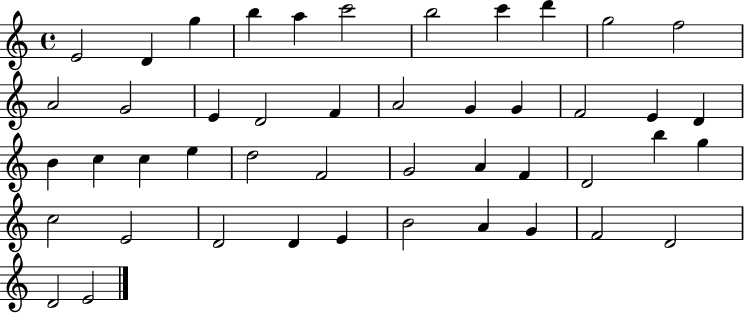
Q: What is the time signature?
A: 4/4